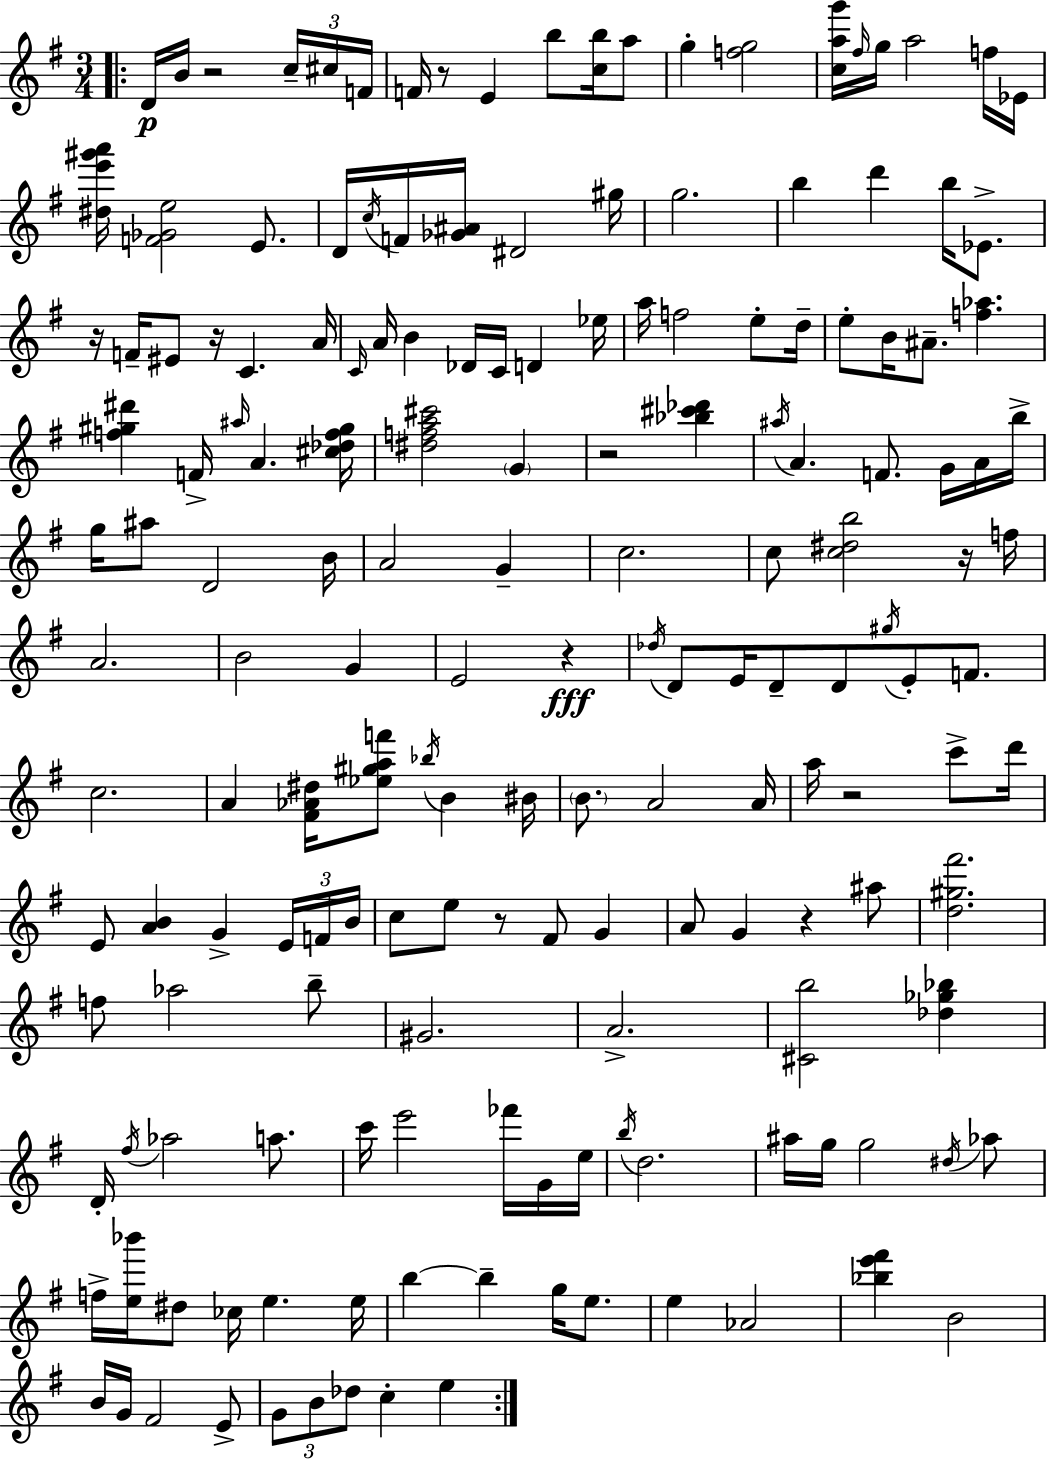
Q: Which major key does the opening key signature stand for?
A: G major